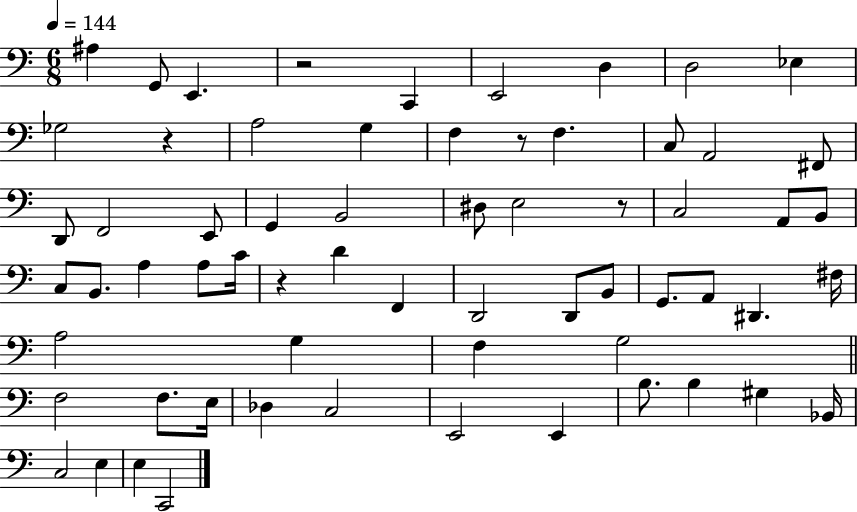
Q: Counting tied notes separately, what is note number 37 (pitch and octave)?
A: G2